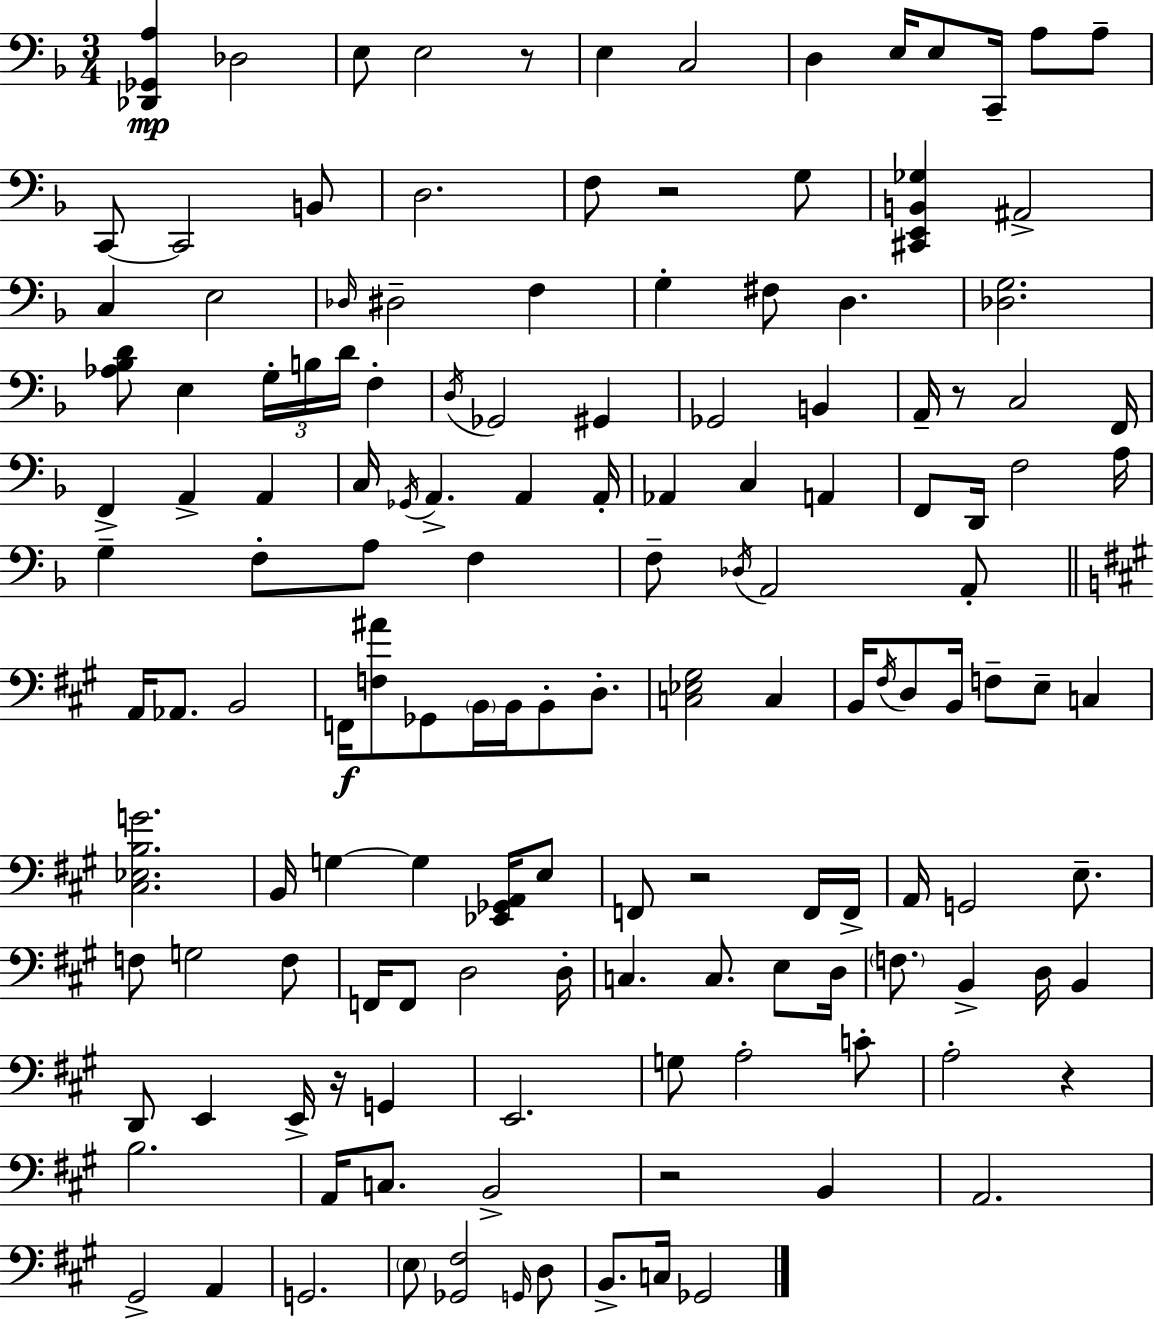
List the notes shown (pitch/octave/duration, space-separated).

[Db2,Gb2,A3]/q Db3/h E3/e E3/h R/e E3/q C3/h D3/q E3/s E3/e C2/s A3/e A3/e C2/e C2/h B2/e D3/h. F3/e R/h G3/e [C#2,E2,B2,Gb3]/q A#2/h C3/q E3/h {Db3/s} D#3/h F3/q G3/q F#3/e D3/q. [Db3,G3]/h. [Ab3,Bb3,D4]/e E3/q 3(G3/s B3/s D4/s) F3/q {D3/s} Gb2/h G#2/q Gb2/h B2/q A2/s R/e C3/h F2/s F2/q A2/q A2/q C3/s {Gb2/s} A2/q. A2/q A2/s Ab2/q C3/q A2/q F2/e D2/s F3/h A3/s G3/q F3/e A3/e F3/q F3/e {Db3/s} A2/h A2/e A2/s Ab2/e. B2/h F2/s [F3,A#4]/e Gb2/e B2/s B2/s B2/e D3/e. [C3,Eb3,G#3]/h C3/q B2/s {F#3/s} D3/e B2/s F3/e E3/e C3/q [C#3,Eb3,B3,G4]/h. B2/s G3/q G3/q [Eb2,Gb2,A2]/s E3/e F2/e R/h F2/s F2/s A2/s G2/h E3/e. F3/e G3/h F3/e F2/s F2/e D3/h D3/s C3/q. C3/e. E3/e D3/s F3/e. B2/q D3/s B2/q D2/e E2/q E2/s R/s G2/q E2/h. G3/e A3/h C4/e A3/h R/q B3/h. A2/s C3/e. B2/h R/h B2/q A2/h. G#2/h A2/q G2/h. E3/e [Gb2,F#3]/h {G2/s} D3/e B2/e. C3/s Gb2/h